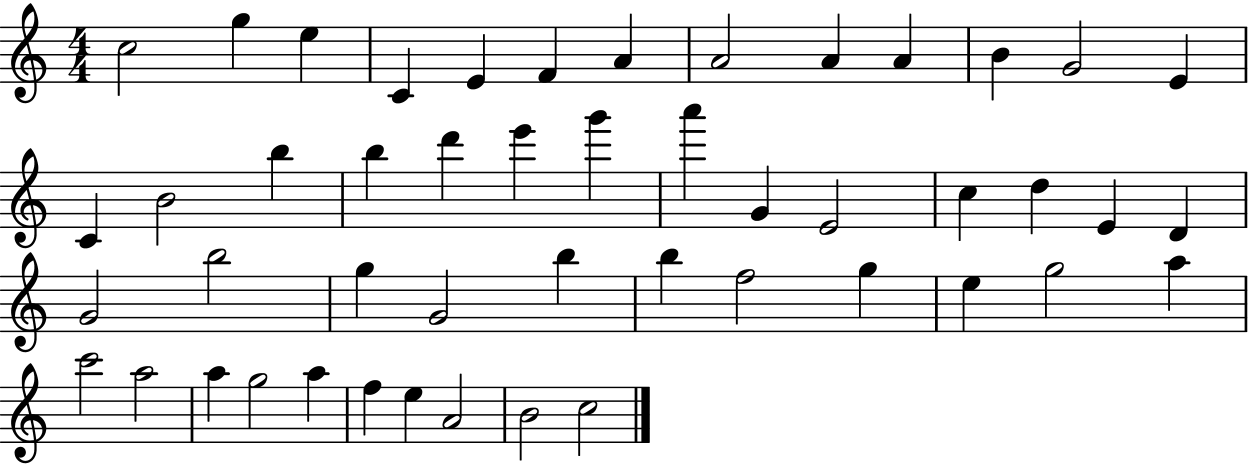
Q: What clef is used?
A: treble